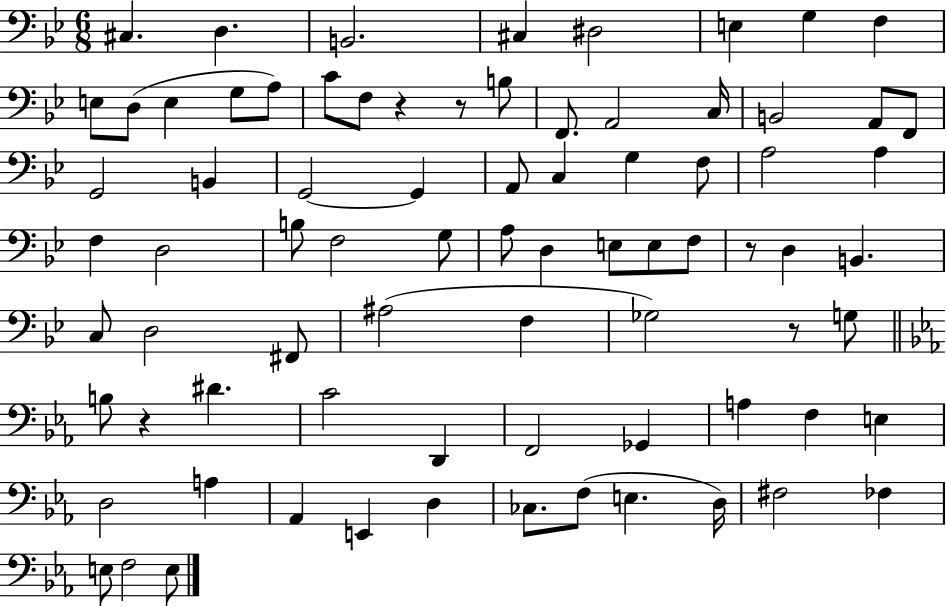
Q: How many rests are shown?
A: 5